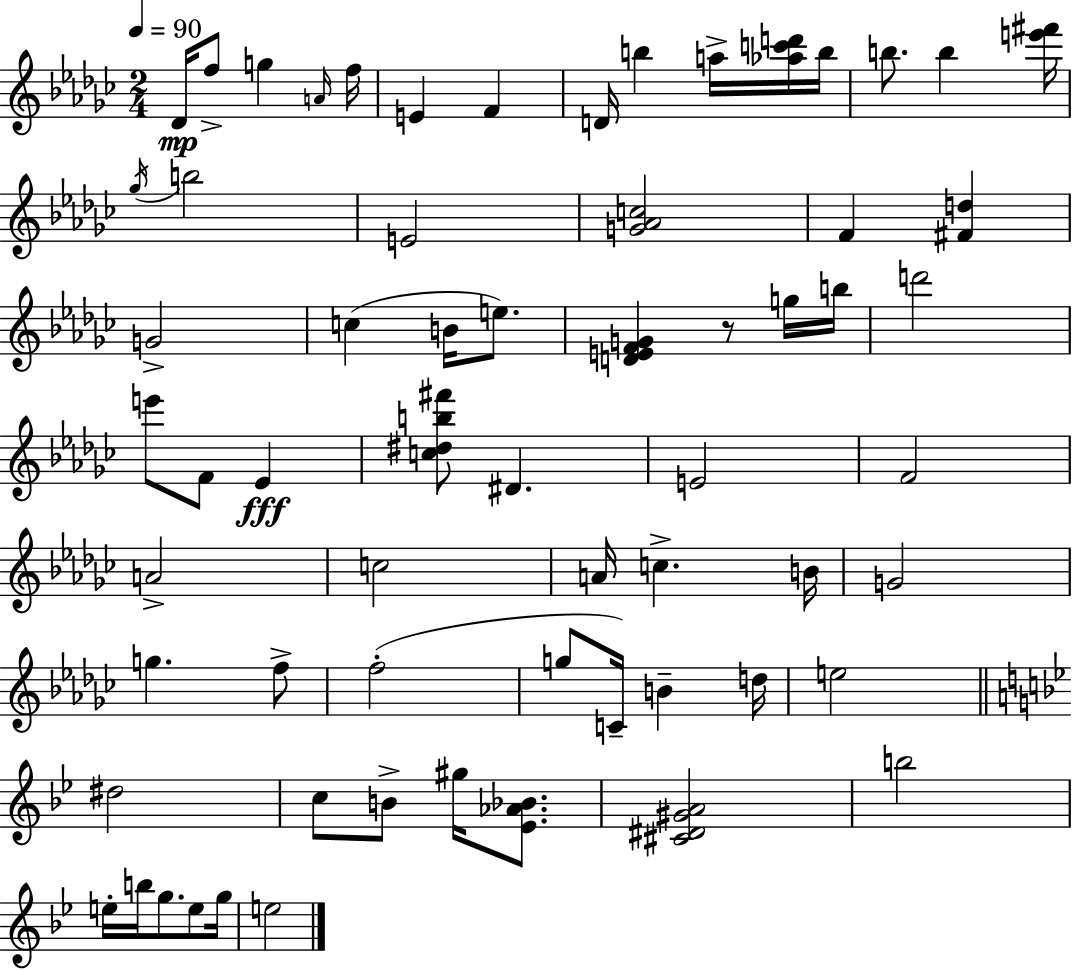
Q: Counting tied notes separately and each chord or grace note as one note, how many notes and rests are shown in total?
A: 64